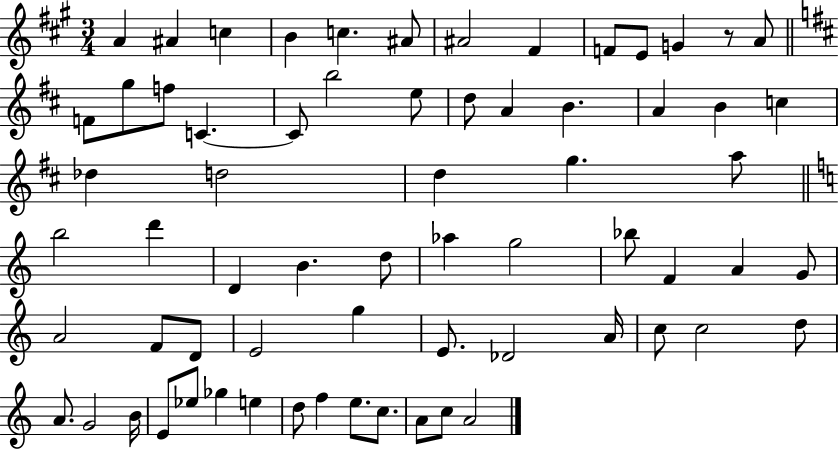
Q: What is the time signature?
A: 3/4